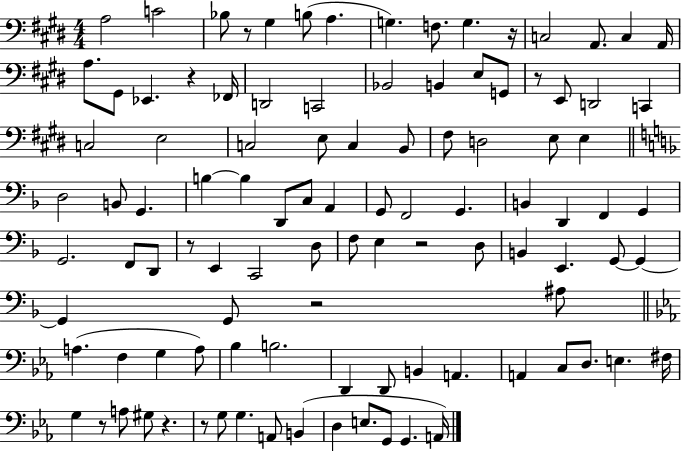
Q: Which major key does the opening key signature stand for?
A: E major